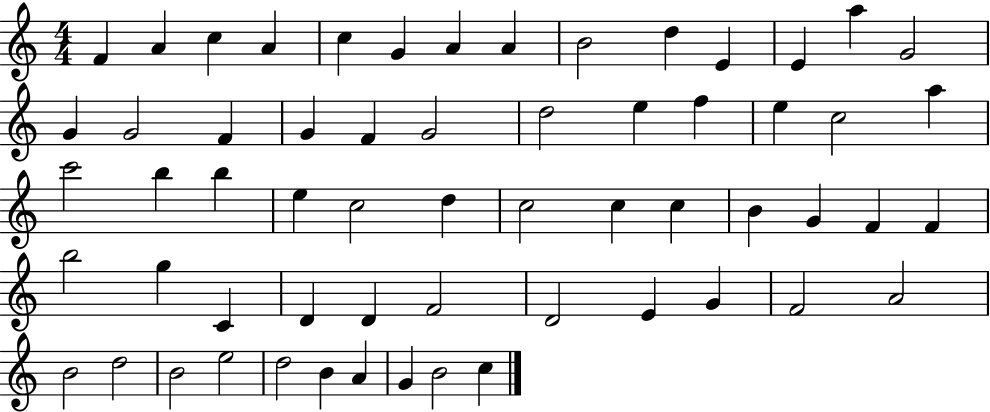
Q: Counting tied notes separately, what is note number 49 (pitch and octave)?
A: F4